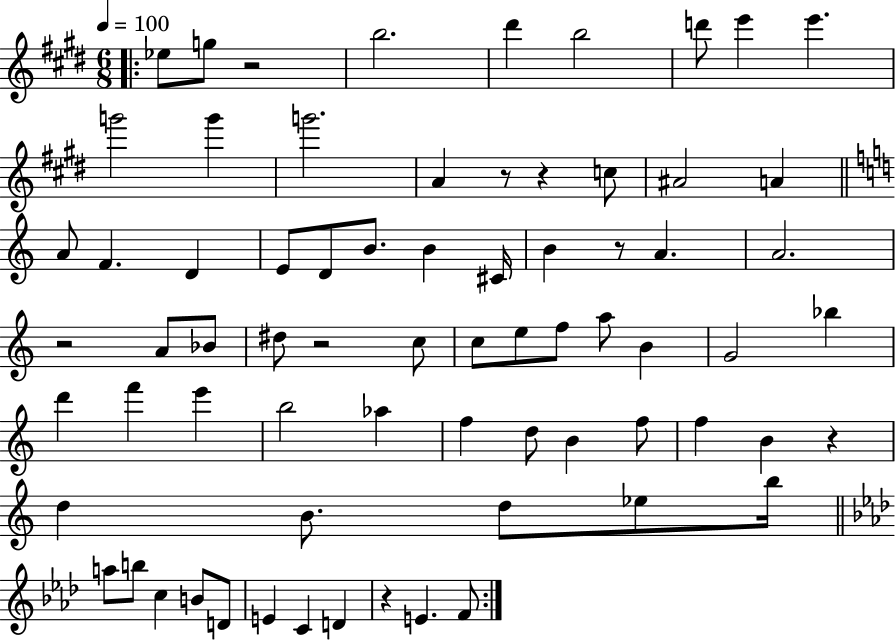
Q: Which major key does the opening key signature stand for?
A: E major